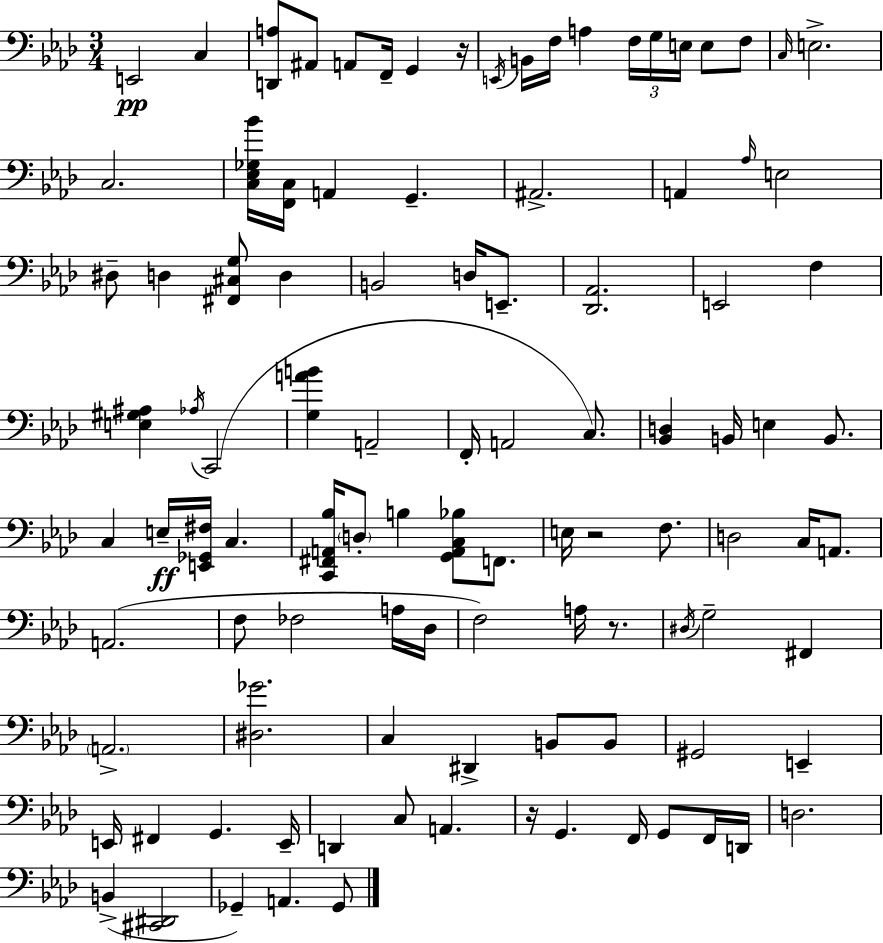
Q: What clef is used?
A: bass